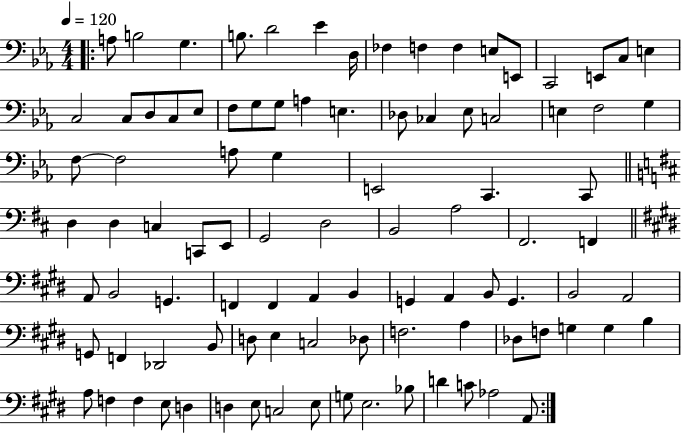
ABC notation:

X:1
T:
M:4/4
L:1/8
Q:1/4=120
K:Eb clef=bass
|: =A, =B,4 G,3 | =B,3/2 D4 E2 D,/2 | _F,2 =F,2 =F,2 =E, =E,, | C,,4 =E,, C, =E,2 |
C,4 C, D, C, E, | F, G, G, =A,2 =E,3 | _D, _C,2 E, =C,4 | =E,2 F,4 G,2 |
F,- F,4 =A, G,2 | =E,,4 C,,3 C,, ||
K:D clef=bass
D,2 D,2 =C,2 =C,, E,, | G,,4 D,4 | B,,4 A,4 | F,,6 =F,,2 ||
K:E clef=bass
A,, B,,4 =G,,3 | =F,,2 =F,,2 A,,2 B,,2 | =G,,2 A,,2 B,, =G,,3 | B,,4 A,,4 |
=G,, =F,,2 _D,,4 B,, | =D, E,2 =C,4 _D, | =F,6 A,2 | _D, =F, =G,2 =G,2 B,2 |
A, =F,2 =F,2 E, =D,2 | =D,2 E, =C,4 E, | =G, E,6 _B, | =D2 =C _A,4 =A,, :|